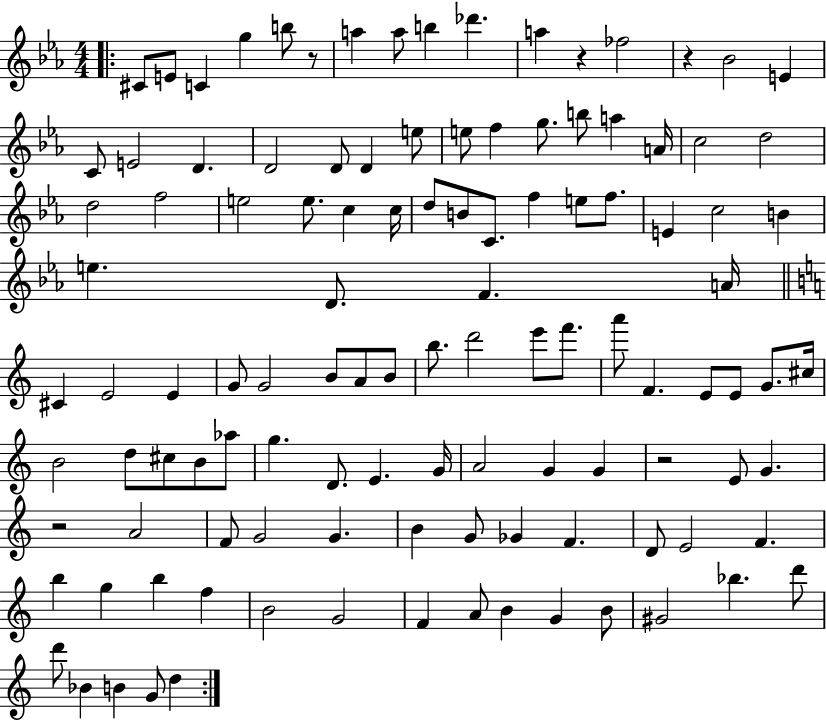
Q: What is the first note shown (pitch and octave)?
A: C#4